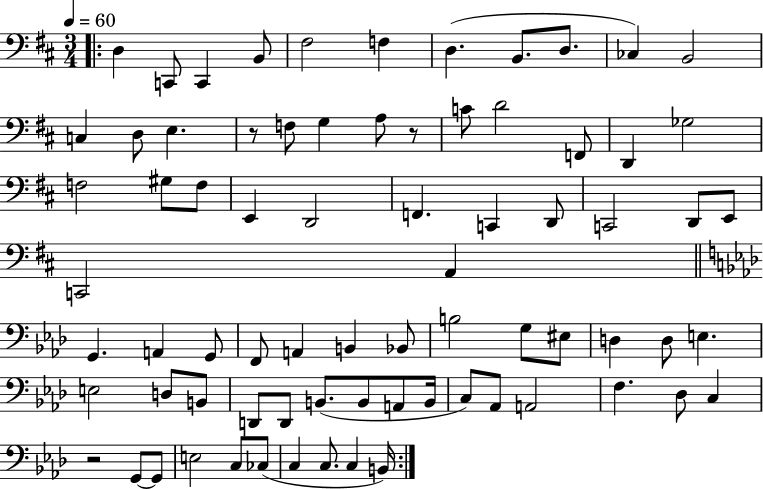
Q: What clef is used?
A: bass